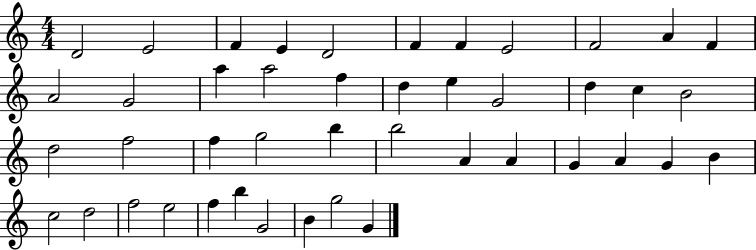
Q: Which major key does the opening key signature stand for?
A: C major